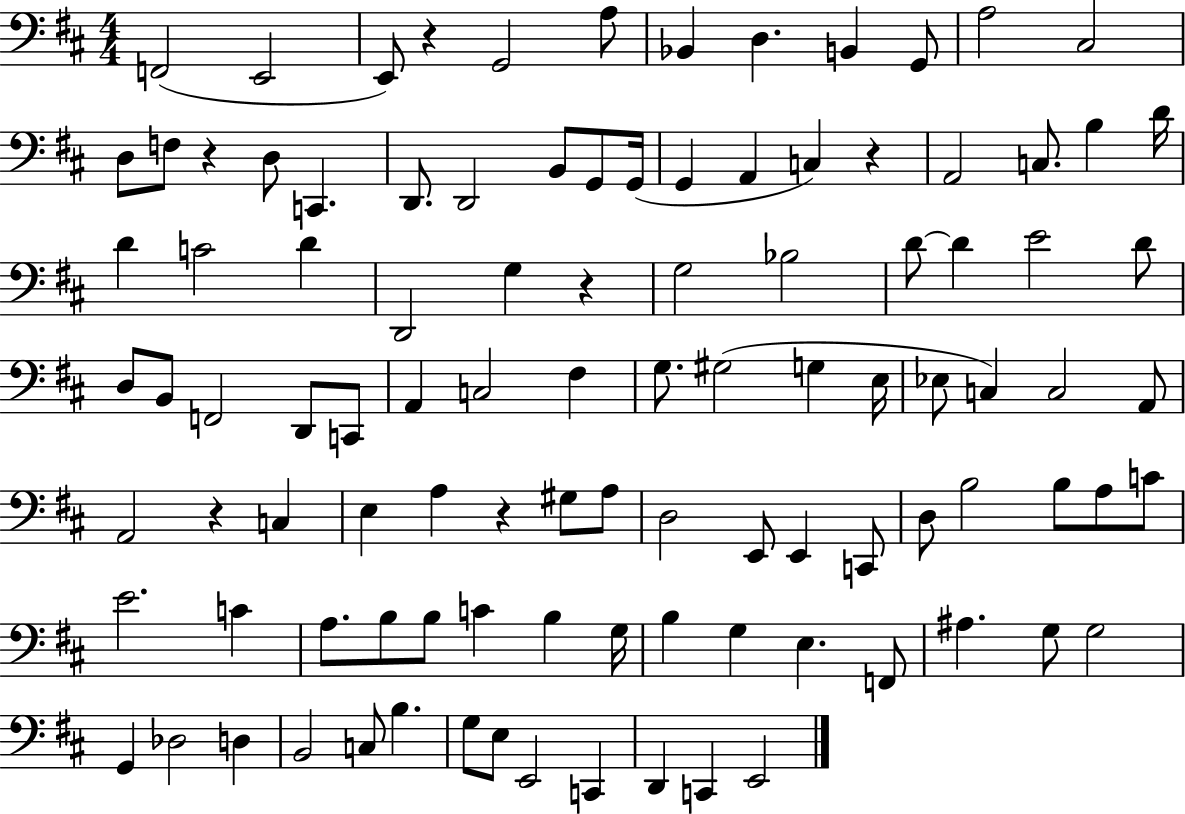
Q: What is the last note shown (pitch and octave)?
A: E2